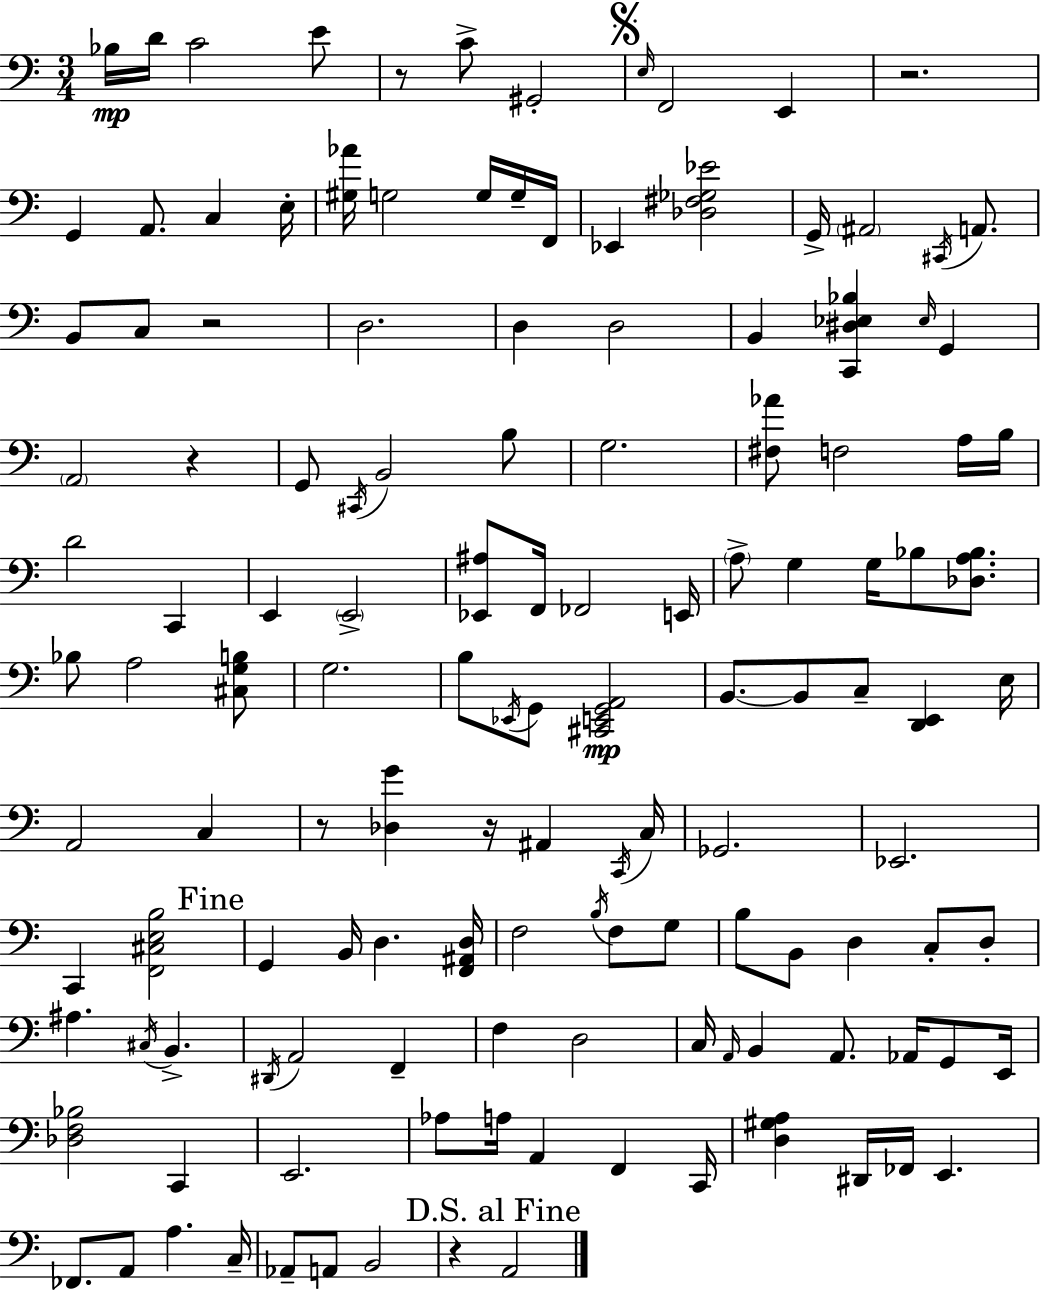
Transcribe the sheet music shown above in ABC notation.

X:1
T:
M:3/4
L:1/8
K:C clef=bass
!mp!_B,/2 D/2 C4 E | z !accent!C .^G,,4 !segno!| {E,/2} F,,4 E,,2 | z6 |
G,,2 A,,3/2 C,2 .E,/2 | [^G,_A]/2 =G,4 =G,/2 !tenuto!=G,/2 F,,/2 | _E,,2 [_D,^F,_G,_E]4 | !accent!G,,/2 ^A,,4 {/^C,,/2} =A,,3/2 |
B,, C, z4 | D,6 | D,2 D,4 | B,,2 [C,,^D,_E,_B,]2 {_E,/2} G,,2 |
A,,4 z2 | G,, {/^C,,/2} B,,4 B, | G,6 | [^F,_A] =F,4 =A,/2 B,/2 |
D4 C,,2 | E,,2 !accent!E,,4 | [_E,,^A,] F,,/2 _F,,4 =E,,/2 | !accent!A, G,2 G,/2 _B, [_D,A,_B,]3/2 |
_B, A,4 [^C,G,=B,] | G,6 | B, {/_E,,/2} G,, !mp![^C,,=E,,G,,A,,]4 | B,,3/2- B,, !tenuto!C, [D,,E,,]2 E,/2 |
A,,4 C,2 | z [_D,G]2 z/2 ^A,,2 {/C,,/2} C,/2 | _G,,6 | _E,,6 |
C,,2 [F,,^C,E,B,]4 "^Fine"| G,,2 B,,/2 D,3 [F,,^A,,D,]/2 | F,4 {/B,/2} F, G, | B, B,, D,2 .C, .D, |
^A,3 {/^C,/2} !accent!B,,3 | {/^D,,/2} A,,4 !tenuto!F,,2 | F,2 D,4 | C,/2 {A,,/2} B,,2 A,,3/2 _A,,/2 G,, E,,/2 |
[_D,F,_B,]4 C,,2 | E,,6 | _A, =A,/2 =A,,2 F,,2 C,,/2 | [D,^G,A,]2 ^D,,/2 _F,,/2 E,,3 |
_F,,3/2 A,, A,3 !tenuto!C,/2 | !tenuto!_A,, =A,, B,,4 | z2 A,,4 "^D.S. al Fine"|]